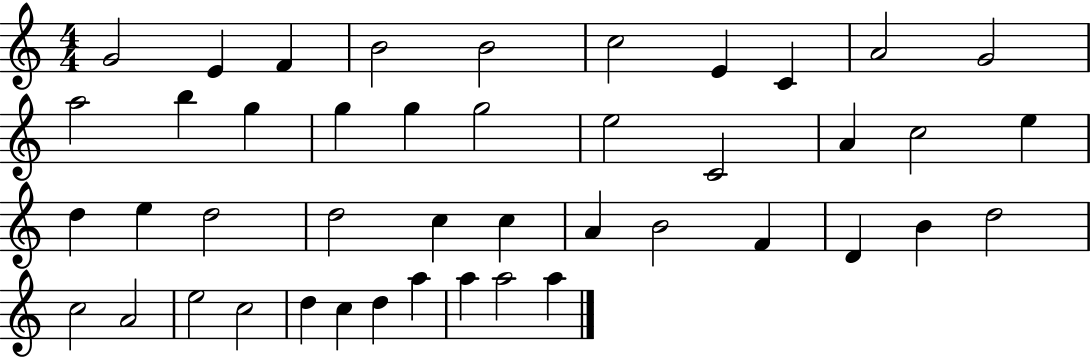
{
  \clef treble
  \numericTimeSignature
  \time 4/4
  \key c \major
  g'2 e'4 f'4 | b'2 b'2 | c''2 e'4 c'4 | a'2 g'2 | \break a''2 b''4 g''4 | g''4 g''4 g''2 | e''2 c'2 | a'4 c''2 e''4 | \break d''4 e''4 d''2 | d''2 c''4 c''4 | a'4 b'2 f'4 | d'4 b'4 d''2 | \break c''2 a'2 | e''2 c''2 | d''4 c''4 d''4 a''4 | a''4 a''2 a''4 | \break \bar "|."
}